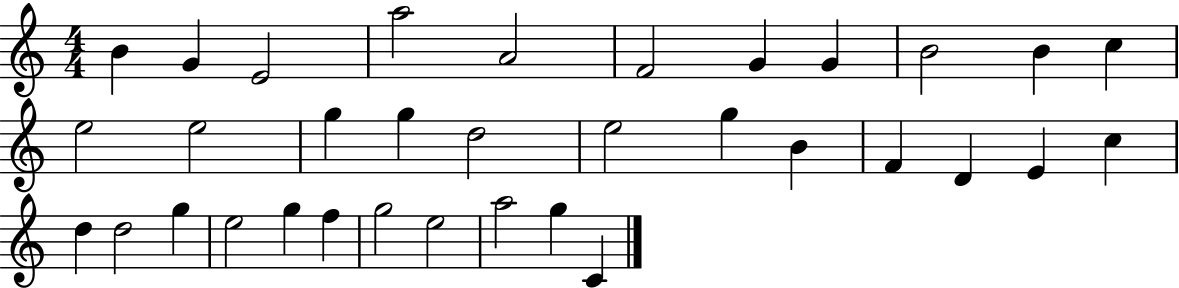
{
  \clef treble
  \numericTimeSignature
  \time 4/4
  \key c \major
  b'4 g'4 e'2 | a''2 a'2 | f'2 g'4 g'4 | b'2 b'4 c''4 | \break e''2 e''2 | g''4 g''4 d''2 | e''2 g''4 b'4 | f'4 d'4 e'4 c''4 | \break d''4 d''2 g''4 | e''2 g''4 f''4 | g''2 e''2 | a''2 g''4 c'4 | \break \bar "|."
}